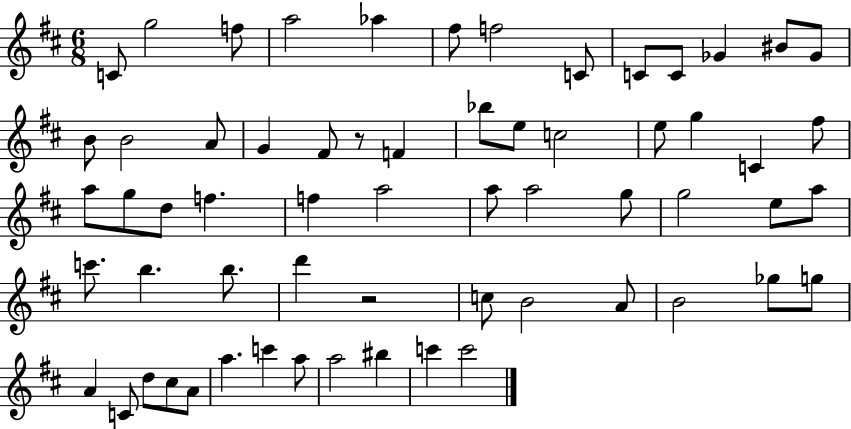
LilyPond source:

{
  \clef treble
  \numericTimeSignature
  \time 6/8
  \key d \major
  c'8 g''2 f''8 | a''2 aes''4 | fis''8 f''2 c'8 | c'8 c'8 ges'4 bis'8 ges'8 | \break b'8 b'2 a'8 | g'4 fis'8 r8 f'4 | bes''8 e''8 c''2 | e''8 g''4 c'4 fis''8 | \break a''8 g''8 d''8 f''4. | f''4 a''2 | a''8 a''2 g''8 | g''2 e''8 a''8 | \break c'''8. b''4. b''8. | d'''4 r2 | c''8 b'2 a'8 | b'2 ges''8 g''8 | \break a'4 c'8 d''8 cis''8 a'8 | a''4. c'''4 a''8 | a''2 bis''4 | c'''4 c'''2 | \break \bar "|."
}